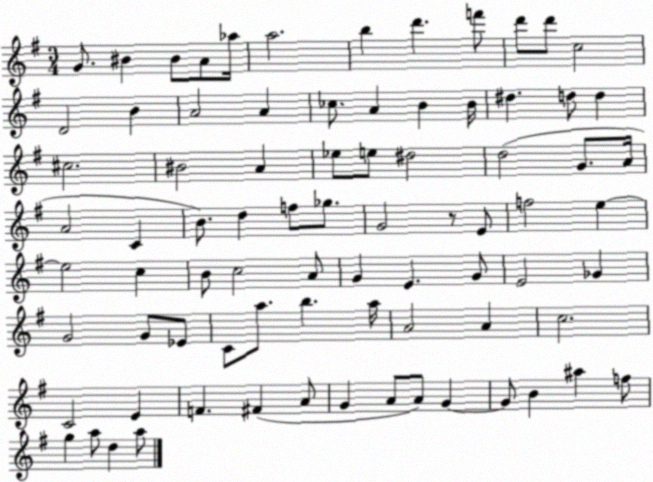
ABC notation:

X:1
T:
M:3/4
L:1/8
K:G
G3/2 ^B2 ^B A _a/2 | a6 | b2 d'3 =f' | d' d' c4 |
D4 B2 | A4 A2 | _c3/2 A2 B2 B/2 | ^d3 =d =d2 |
^c6 | ^B4 A2 | _e =e ^d4 | (d4 G3/2 A/2 |
A4 C2 | B3/2) d2 =f _g3/2 | G4 z E | =f4 e2- |
e4 c2 | B c4 A | G2 E3 G | E4 _G2 |
G4 G _E | C a3/2 b3 a/2 | A4 A2 | c6 |
C4 E2 | =F3 (^F2 A | G2 A A) G2- | G B2 ^a2 =f |
g2 a d2 a |]